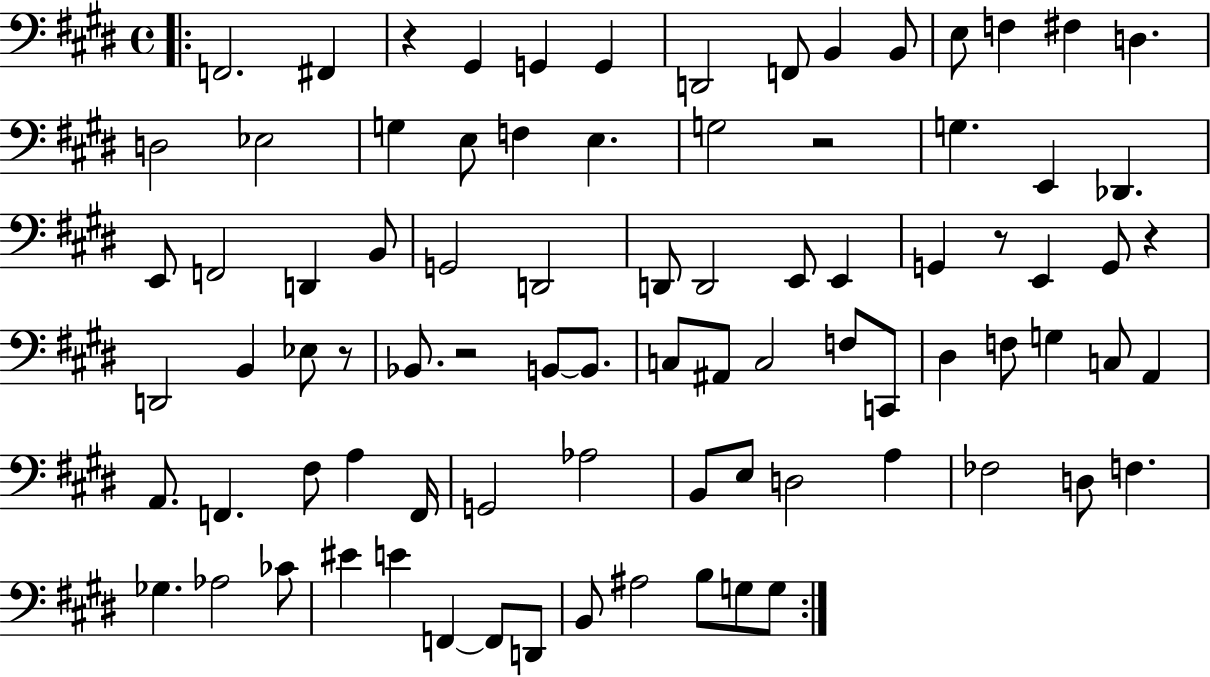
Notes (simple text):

F2/h. F#2/q R/q G#2/q G2/q G2/q D2/h F2/e B2/q B2/e E3/e F3/q F#3/q D3/q. D3/h Eb3/h G3/q E3/e F3/q E3/q. G3/h R/h G3/q. E2/q Db2/q. E2/e F2/h D2/q B2/e G2/h D2/h D2/e D2/h E2/e E2/q G2/q R/e E2/q G2/e R/q D2/h B2/q Eb3/e R/e Bb2/e. R/h B2/e B2/e. C3/e A#2/e C3/h F3/e C2/e D#3/q F3/e G3/q C3/e A2/q A2/e. F2/q. F#3/e A3/q F2/s G2/h Ab3/h B2/e E3/e D3/h A3/q Fb3/h D3/e F3/q. Gb3/q. Ab3/h Cb4/e E#4/q E4/q F2/q F2/e D2/e B2/e A#3/h B3/e G3/e G3/e